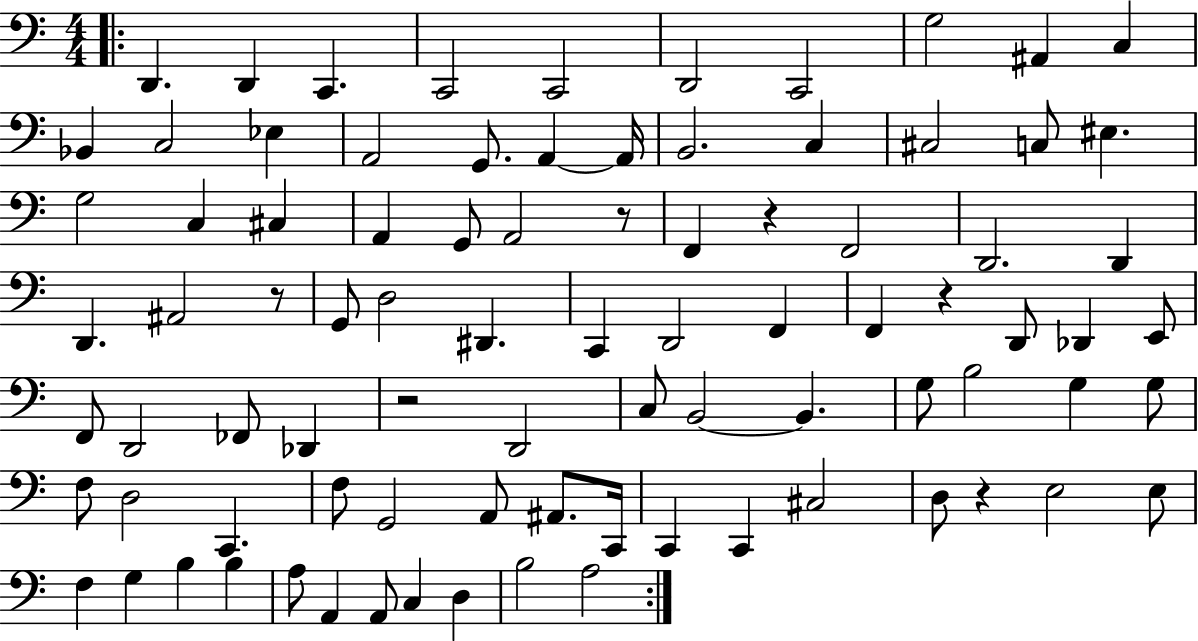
{
  \clef bass
  \numericTimeSignature
  \time 4/4
  \key c \major
  \repeat volta 2 { \bar ".|:" d,4. d,4 c,4. | c,2 c,2 | d,2 c,2 | g2 ais,4 c4 | \break bes,4 c2 ees4 | a,2 g,8. a,4~ a,16 | b,2. c4 | cis2 c8 eis4. | \break g2 c4 cis4 | a,4 g,8 a,2 r8 | f,4 r4 f,2 | d,2. d,4 | \break d,4. ais,2 r8 | g,8 d2 dis,4. | c,4 d,2 f,4 | f,4 r4 d,8 des,4 e,8 | \break f,8 d,2 fes,8 des,4 | r2 d,2 | c8 b,2~ b,4. | g8 b2 g4 g8 | \break f8 d2 c,4. | f8 g,2 a,8 ais,8. c,16 | c,4 c,4 cis2 | d8 r4 e2 e8 | \break f4 g4 b4 b4 | a8 a,4 a,8 c4 d4 | b2 a2 | }
}